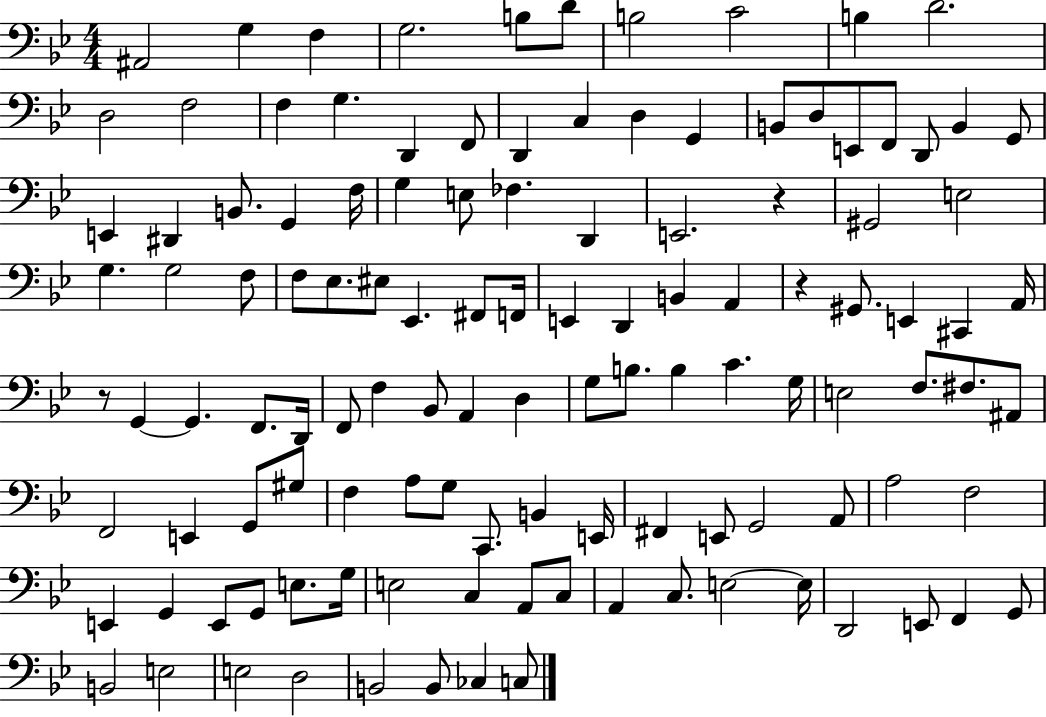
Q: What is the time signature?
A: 4/4